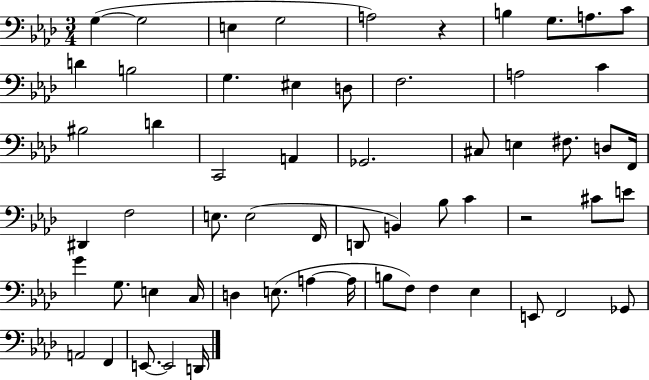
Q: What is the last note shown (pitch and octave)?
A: D2